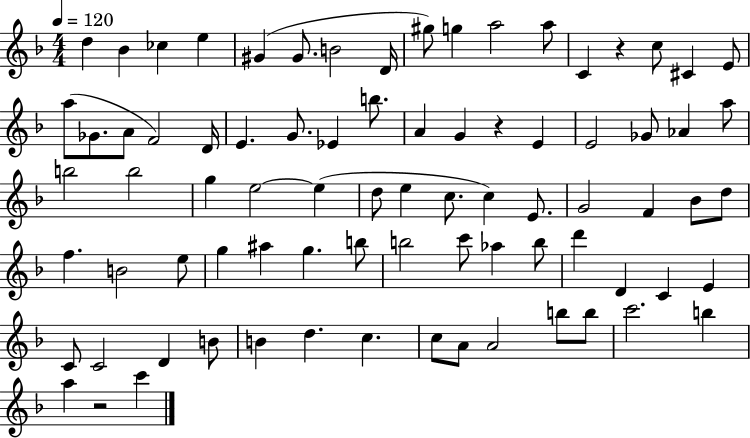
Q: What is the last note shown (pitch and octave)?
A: C6